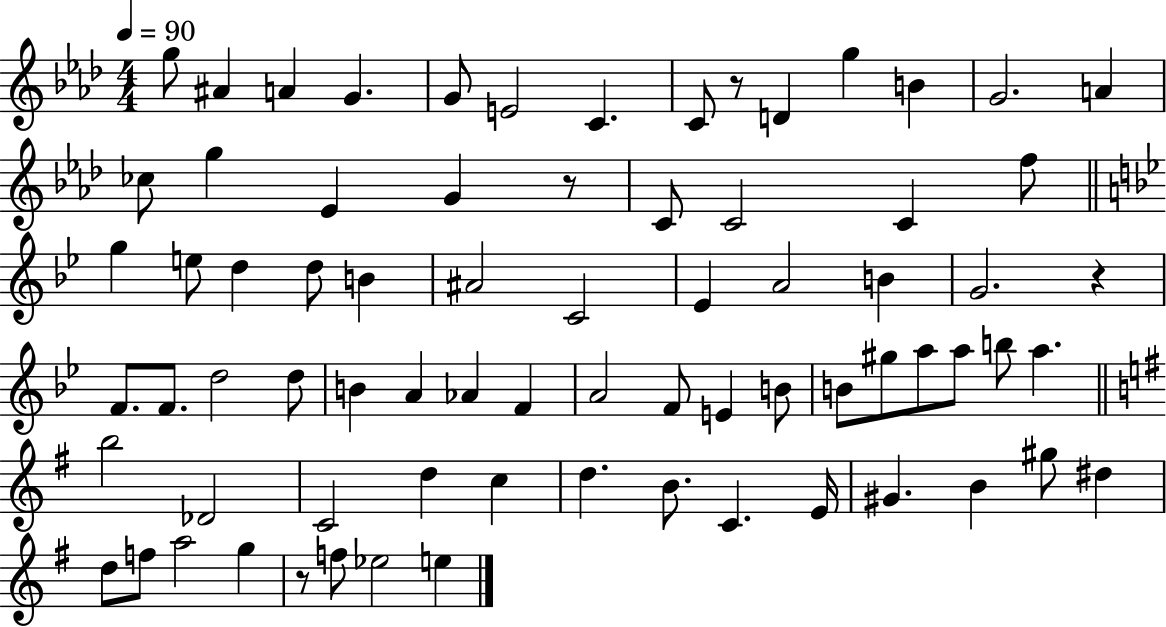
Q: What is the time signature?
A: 4/4